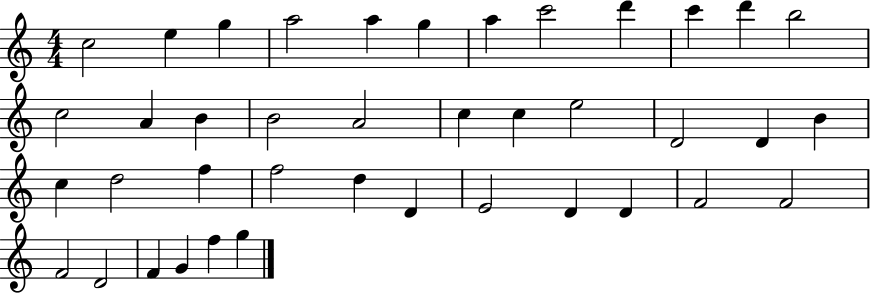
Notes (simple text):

C5/h E5/q G5/q A5/h A5/q G5/q A5/q C6/h D6/q C6/q D6/q B5/h C5/h A4/q B4/q B4/h A4/h C5/q C5/q E5/h D4/h D4/q B4/q C5/q D5/h F5/q F5/h D5/q D4/q E4/h D4/q D4/q F4/h F4/h F4/h D4/h F4/q G4/q F5/q G5/q